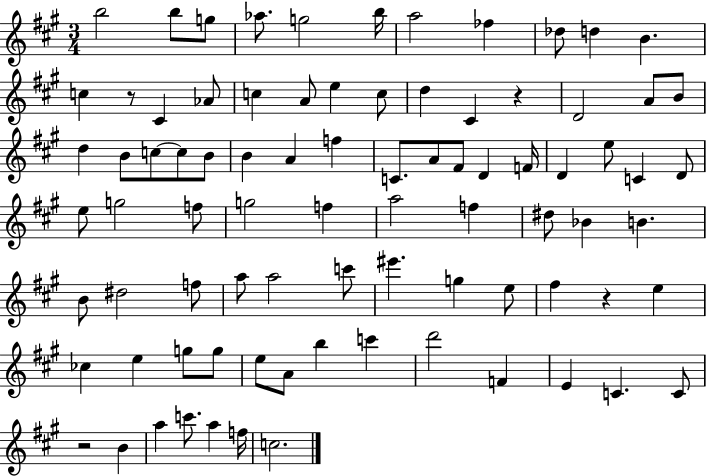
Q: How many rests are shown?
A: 4